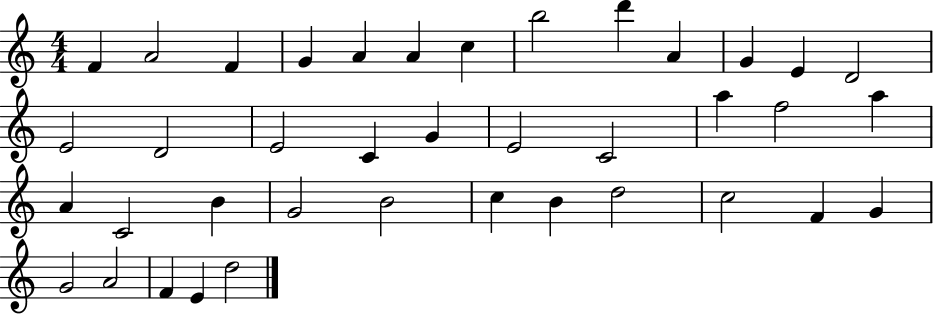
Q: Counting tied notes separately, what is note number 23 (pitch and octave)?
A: A5